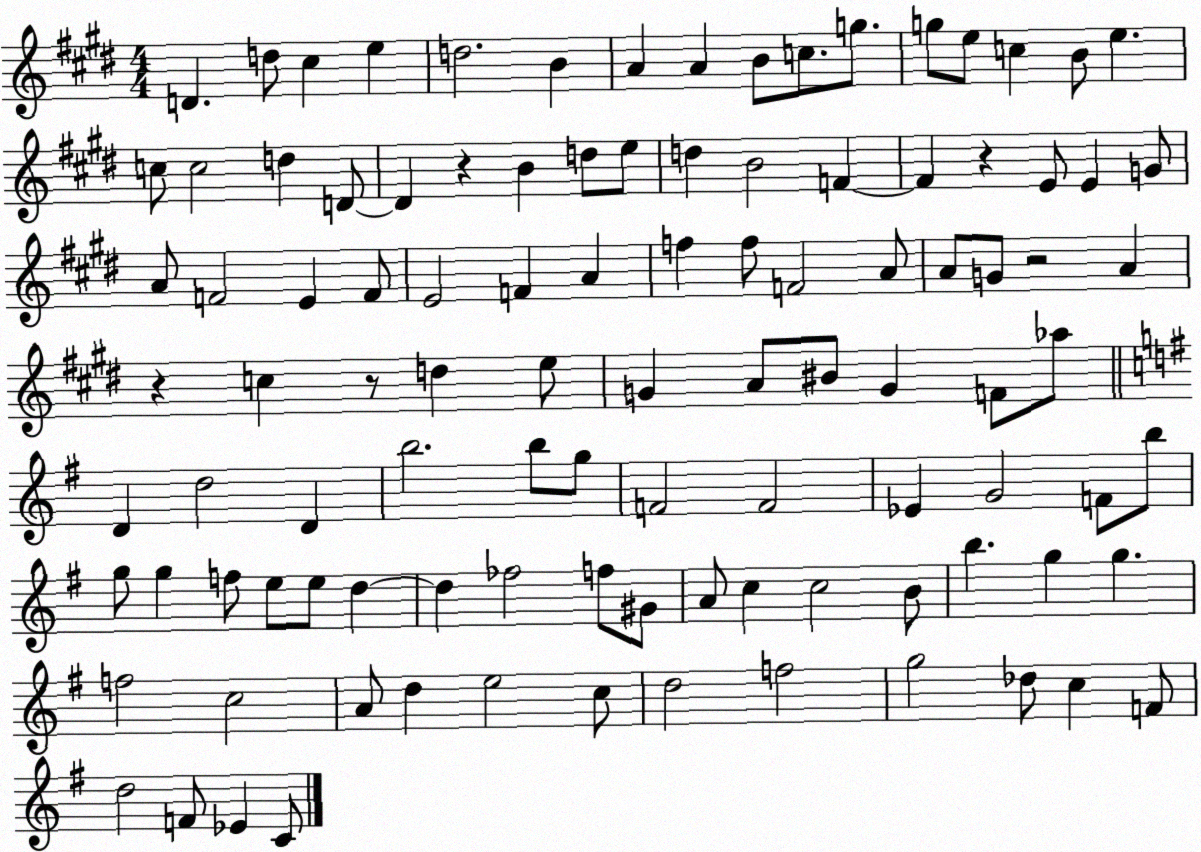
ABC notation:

X:1
T:
M:4/4
L:1/8
K:E
=D3 =d c2 e2 | =d6 B2 | A2 A2 B =c3/2 =g3/2 | =g e =c2 B e3 |
=c =c4 =d2 =D- | =D2 z2 B2 =d e | =d2 B4 =F2- | =F2 z2 E E2 =G |
A =F4 E2 =F | E4 =F2 A2 | =f2 =f =F4 A | A =G z4 A2 |
z2 =c2 z =d2 e | =G2 A ^B =G2 =F _a ||
K:G
D2 d4 D2 | b6 b g | =F4 =F4 | _E2 G4 =F b |
g g2 =f e e d2- | d2 _f4 =f ^G | A c2 c4 B | b3 g2 g3 |
=f4 c4 | A d2 e4 c | d4 =f4 | g4 _d c2 =F |
d4 =F _E2 C |]